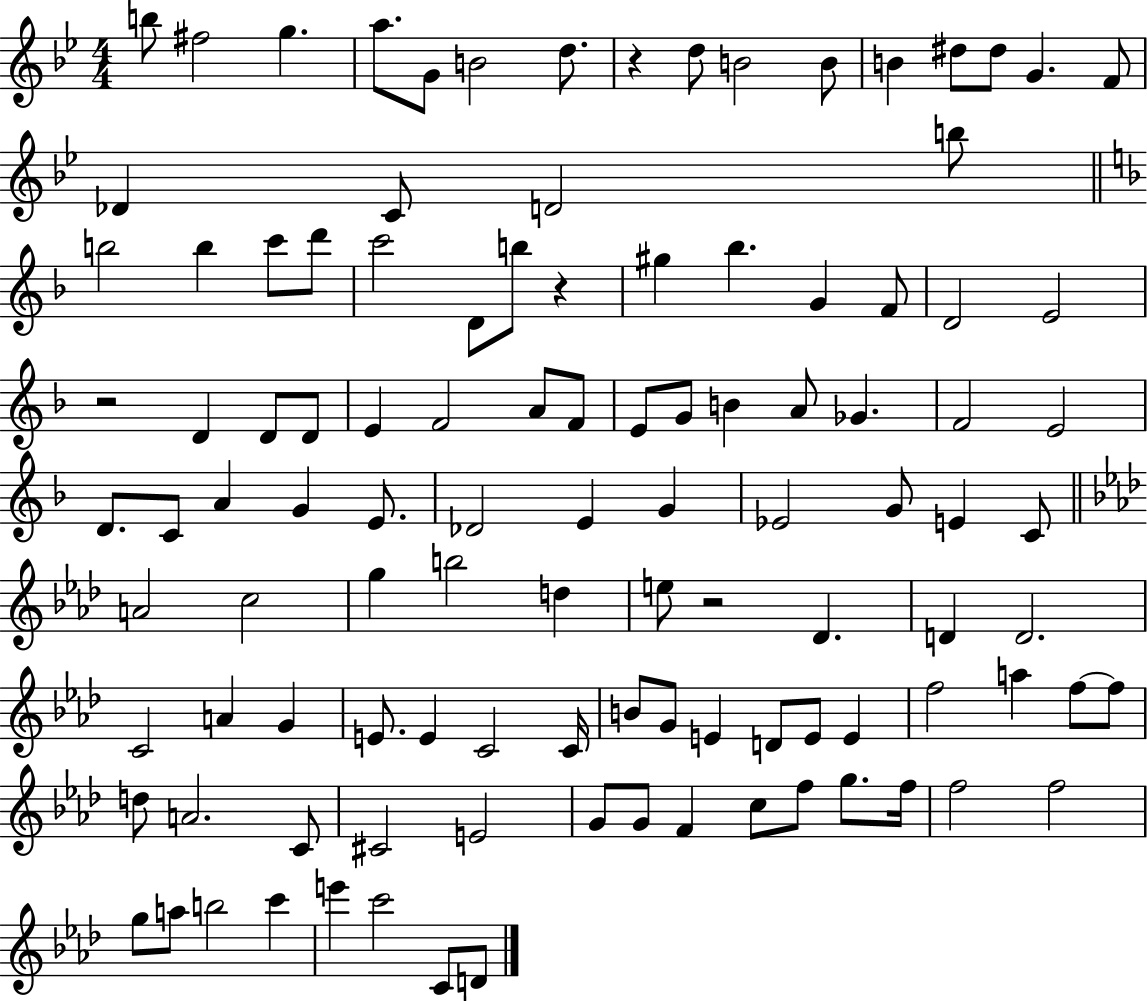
X:1
T:
M:4/4
L:1/8
K:Bb
=b ^f4 g3 | a3/2 G =B4 d3/2 | z2 d =B4 =B | =B2 ^d ^d G3 F |
_D2 C =D4 =b ||
K:Dm
=b4 =b2 c' d' | c'4 D =b z2 | ^g2 b3 =G2 F | D4 E4 |
z4 D2 D D | E2 F4 A F | E G =B2 A _G3 | F4 E4 |
D3/2 C A2 G2 E3/2 | _D4 E2 G2 | _E4 G =E2 C ||
K:Ab
=A4 c4 | g2 =b4 =d2 | =e z4 D3 | =D2 =D6 |
C4 =A2 G2 | =E3/2 =E2 C4 C/2 | =B G =E2 =D =E =E2 | f4 =a2 f- f |
=d =A6 C | ^C4 =E4 | G G F2 c f g3/2 f/2 | f4 f4 |
g =a =b4 c'2 | =e'2 c'4 C =D |]